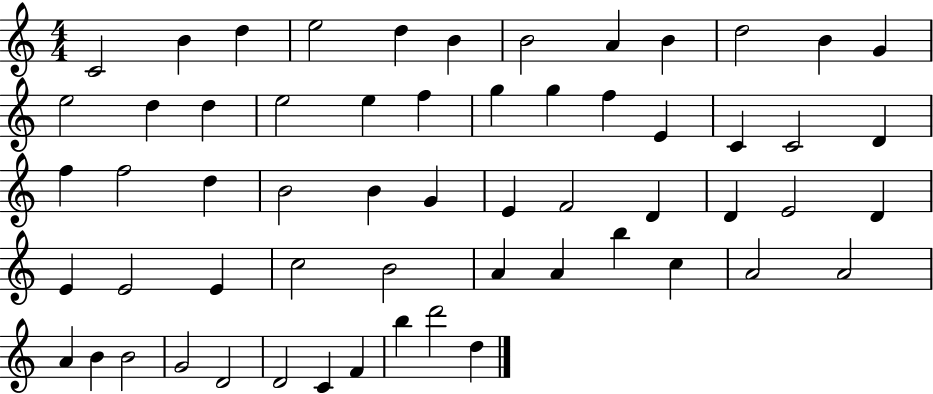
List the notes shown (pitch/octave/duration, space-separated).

C4/h B4/q D5/q E5/h D5/q B4/q B4/h A4/q B4/q D5/h B4/q G4/q E5/h D5/q D5/q E5/h E5/q F5/q G5/q G5/q F5/q E4/q C4/q C4/h D4/q F5/q F5/h D5/q B4/h B4/q G4/q E4/q F4/h D4/q D4/q E4/h D4/q E4/q E4/h E4/q C5/h B4/h A4/q A4/q B5/q C5/q A4/h A4/h A4/q B4/q B4/h G4/h D4/h D4/h C4/q F4/q B5/q D6/h D5/q